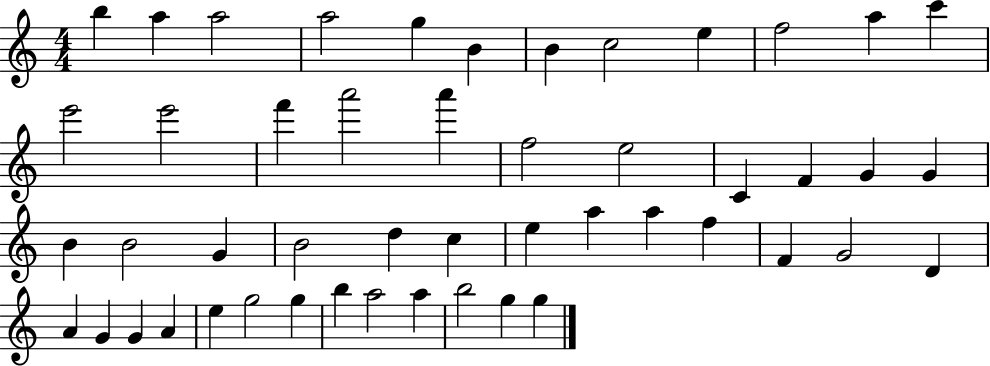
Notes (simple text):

B5/q A5/q A5/h A5/h G5/q B4/q B4/q C5/h E5/q F5/h A5/q C6/q E6/h E6/h F6/q A6/h A6/q F5/h E5/h C4/q F4/q G4/q G4/q B4/q B4/h G4/q B4/h D5/q C5/q E5/q A5/q A5/q F5/q F4/q G4/h D4/q A4/q G4/q G4/q A4/q E5/q G5/h G5/q B5/q A5/h A5/q B5/h G5/q G5/q